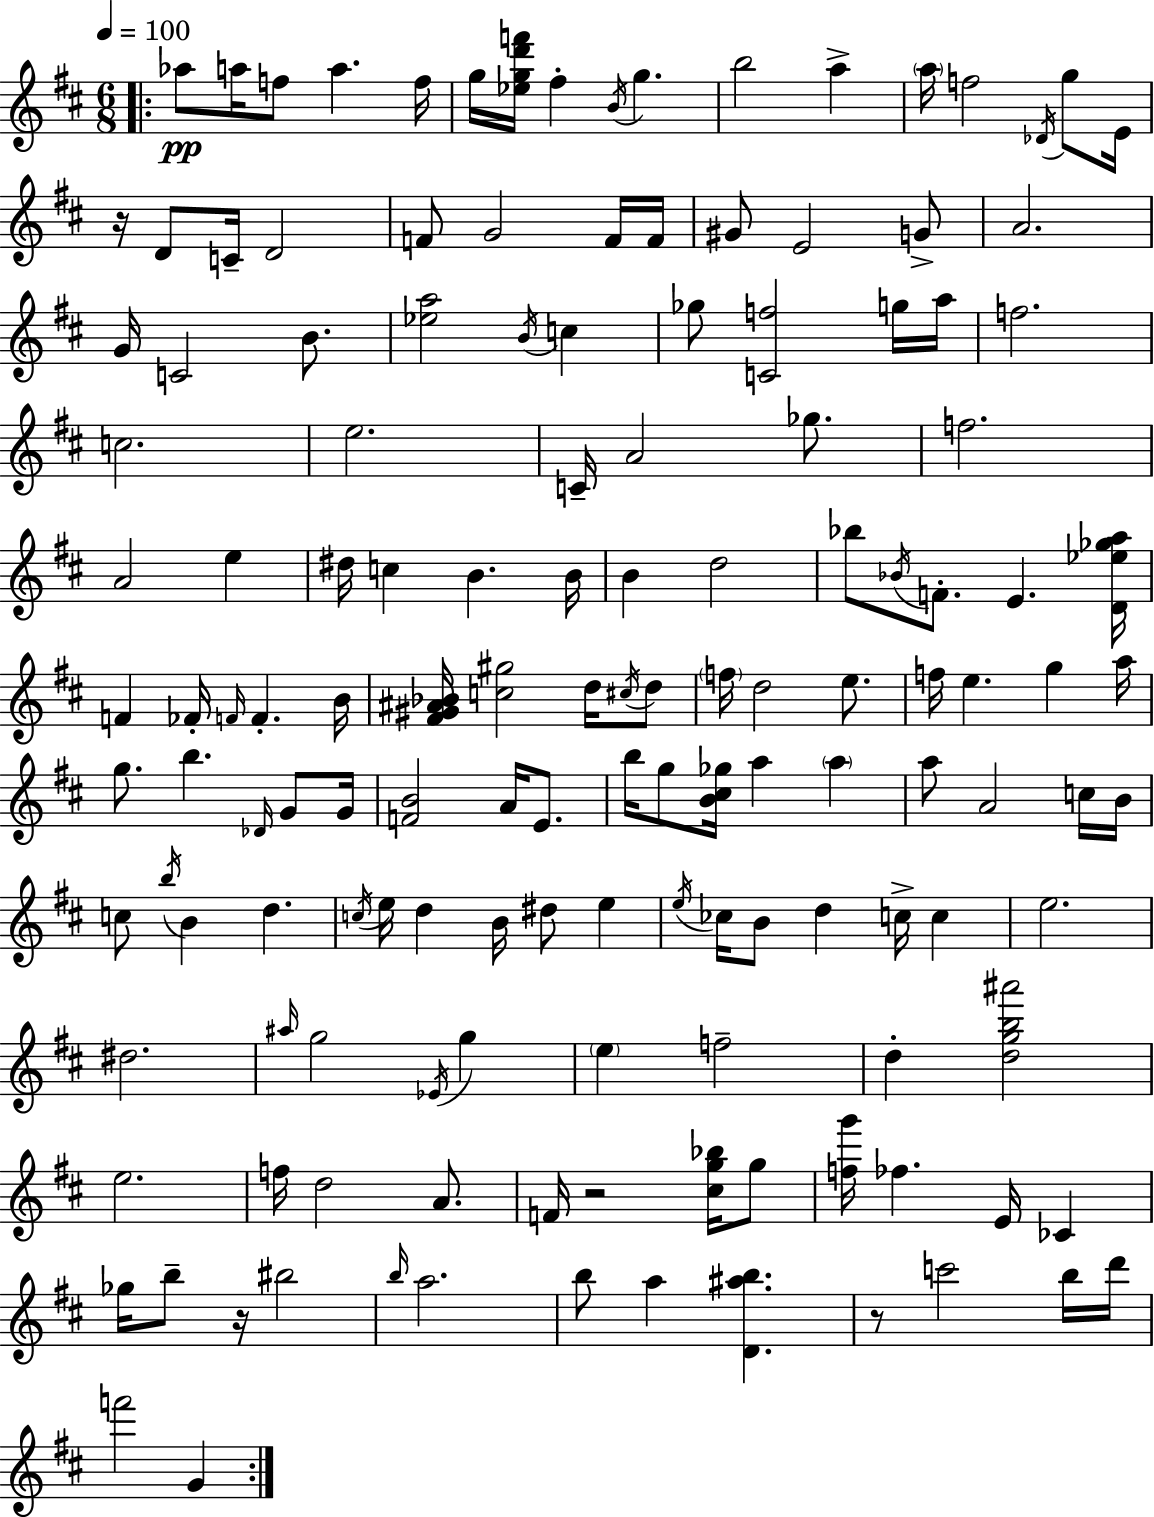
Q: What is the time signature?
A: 6/8